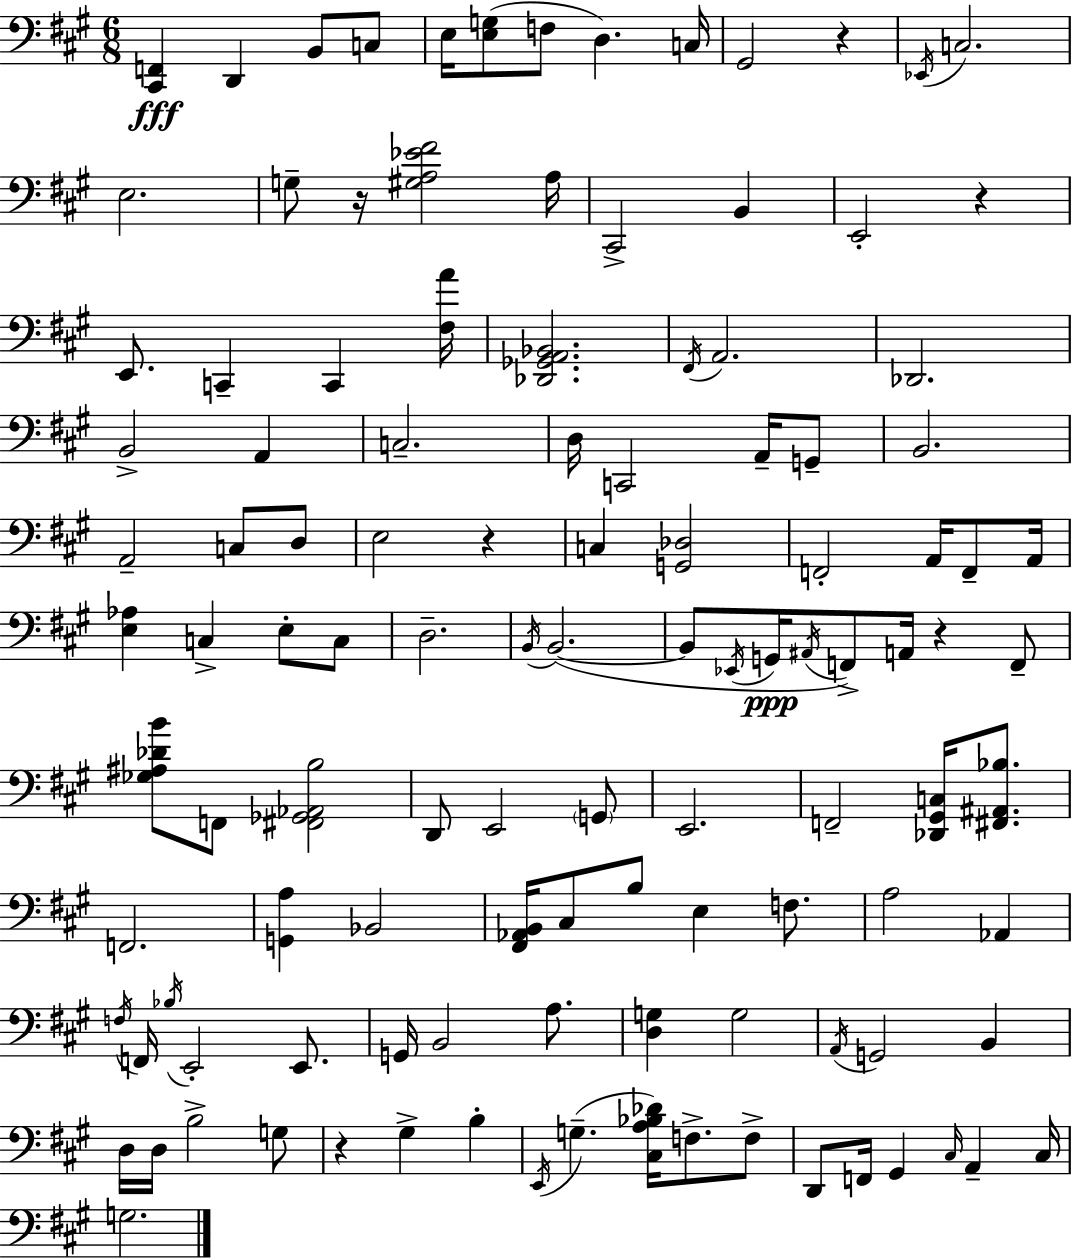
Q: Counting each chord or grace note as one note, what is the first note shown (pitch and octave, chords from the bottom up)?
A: [C#2,F2]